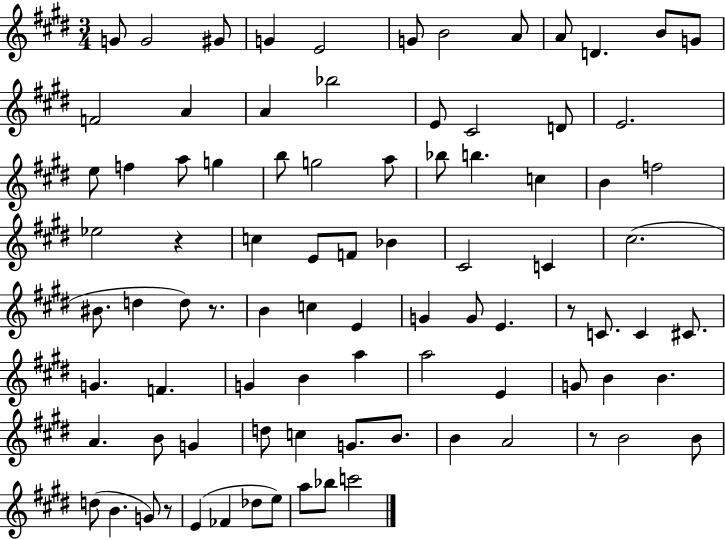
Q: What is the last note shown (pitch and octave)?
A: C6